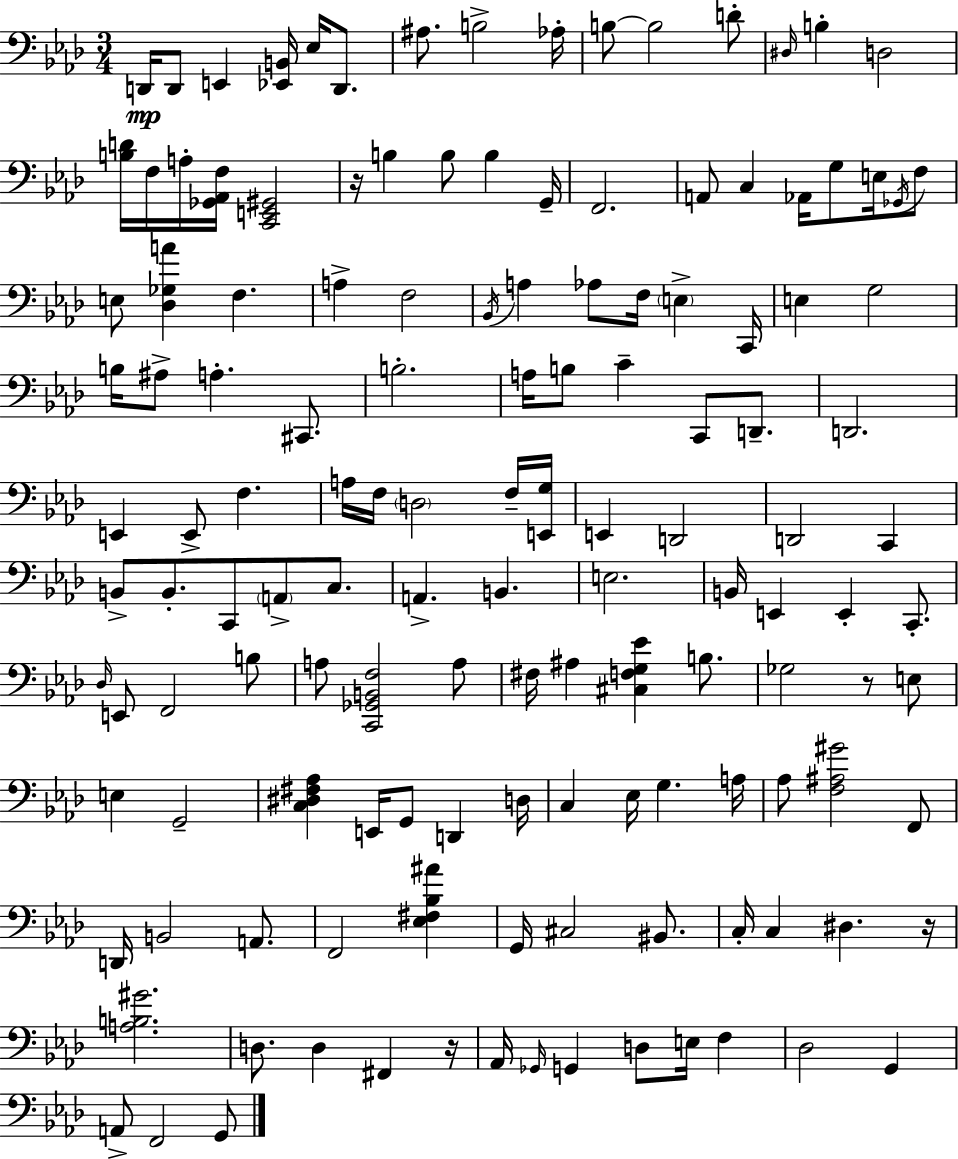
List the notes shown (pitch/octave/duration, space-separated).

D2/s D2/e E2/q [Eb2,B2]/s Eb3/s D2/e. A#3/e. B3/h Ab3/s B3/e B3/h D4/e {D#3/s} B3/q D3/h [B3,D4]/s F3/s A3/s [Gb2,Ab2,F3]/s [C2,E2,G#2]/h R/s B3/q B3/e B3/q G2/s F2/h. A2/e C3/q Ab2/s G3/e E3/s {Gb2/s} F3/e E3/e [Db3,Gb3,A4]/q F3/q. A3/q F3/h {Bb2/s} A3/q Ab3/e F3/s E3/q C2/s E3/q G3/h B3/s A#3/e A3/q. C#2/e. B3/h. A3/s B3/e C4/q C2/e D2/e. D2/h. E2/q E2/e F3/q. A3/s F3/s D3/h F3/s [E2,G3]/s E2/q D2/h D2/h C2/q B2/e B2/e. C2/e A2/e C3/e. A2/q. B2/q. E3/h. B2/s E2/q E2/q C2/e. {Db3/s} E2/e F2/h B3/e A3/e [C2,Gb2,B2,F3]/h A3/e F#3/s A#3/q [C#3,F3,G3,Eb4]/q B3/e. Gb3/h R/e E3/e E3/q G2/h [C3,D#3,F#3,Ab3]/q E2/s G2/e D2/q D3/s C3/q Eb3/s G3/q. A3/s Ab3/e [F3,A#3,G#4]/h F2/e D2/s B2/h A2/e. F2/h [Eb3,F#3,Bb3,A#4]/q G2/s C#3/h B#2/e. C3/s C3/q D#3/q. R/s [A3,B3,G#4]/h. D3/e. D3/q F#2/q R/s Ab2/s {Gb2/s} G2/q D3/e E3/s F3/q Db3/h G2/q A2/e F2/h G2/e